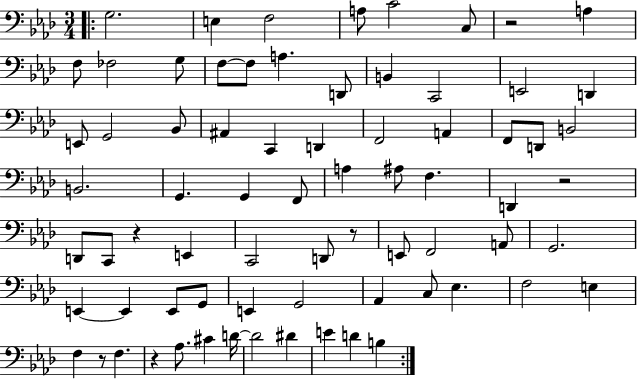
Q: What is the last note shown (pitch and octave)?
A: B3